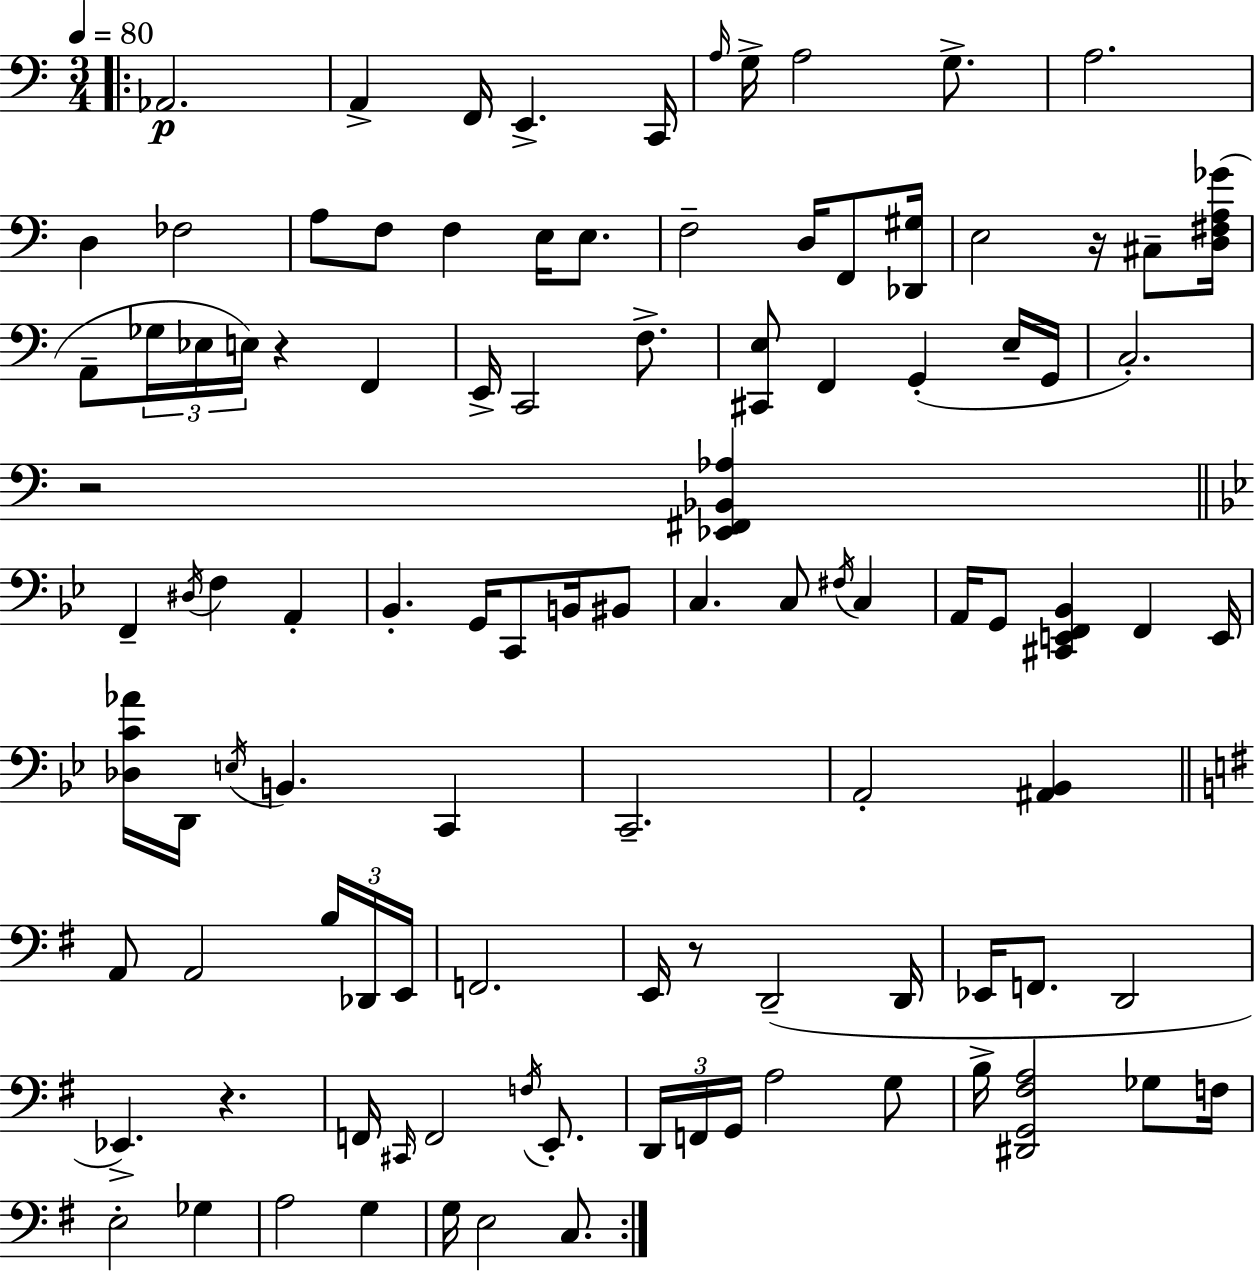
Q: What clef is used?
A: bass